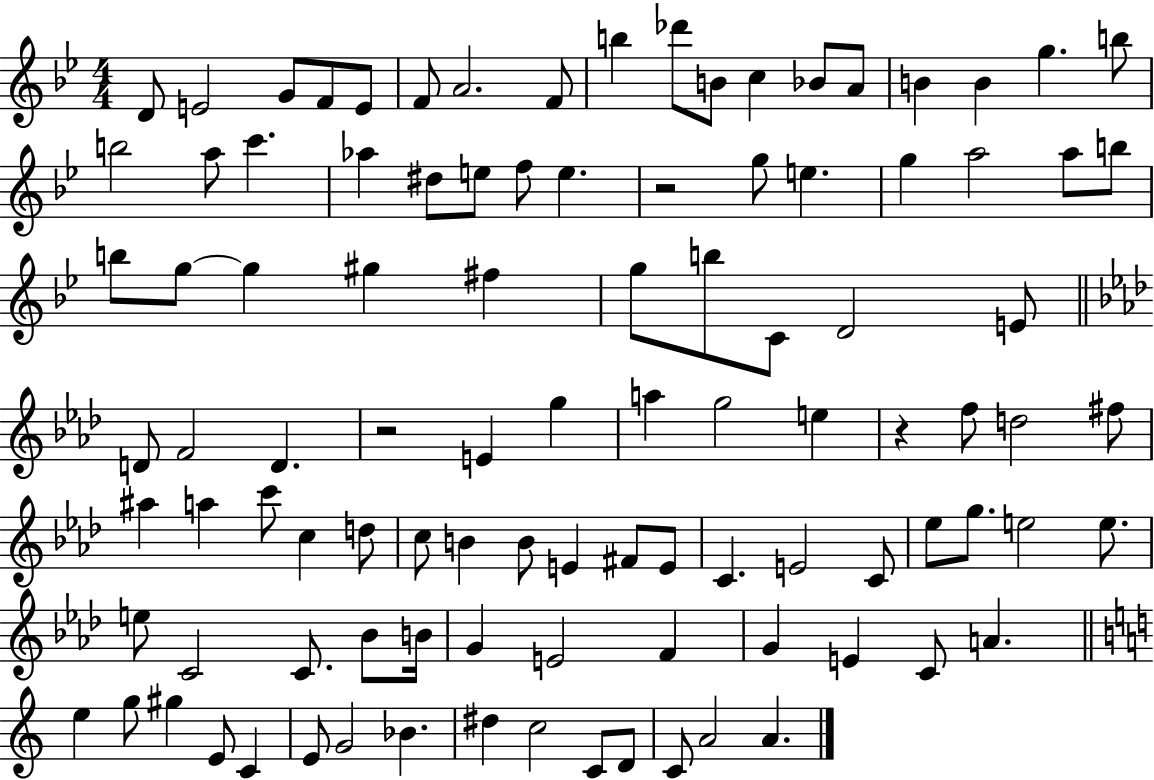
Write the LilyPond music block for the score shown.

{
  \clef treble
  \numericTimeSignature
  \time 4/4
  \key bes \major
  d'8 e'2 g'8 f'8 e'8 | f'8 a'2. f'8 | b''4 des'''8 b'8 c''4 bes'8 a'8 | b'4 b'4 g''4. b''8 | \break b''2 a''8 c'''4. | aes''4 dis''8 e''8 f''8 e''4. | r2 g''8 e''4. | g''4 a''2 a''8 b''8 | \break b''8 g''8~ g''4 gis''4 fis''4 | g''8 b''8 c'8 d'2 e'8 | \bar "||" \break \key f \minor d'8 f'2 d'4. | r2 e'4 g''4 | a''4 g''2 e''4 | r4 f''8 d''2 fis''8 | \break ais''4 a''4 c'''8 c''4 d''8 | c''8 b'4 b'8 e'4 fis'8 e'8 | c'4. e'2 c'8 | ees''8 g''8. e''2 e''8. | \break e''8 c'2 c'8. bes'8 b'16 | g'4 e'2 f'4 | g'4 e'4 c'8 a'4. | \bar "||" \break \key c \major e''4 g''8 gis''4 e'8 c'4 | e'8 g'2 bes'4. | dis''4 c''2 c'8 d'8 | c'8 a'2 a'4. | \break \bar "|."
}